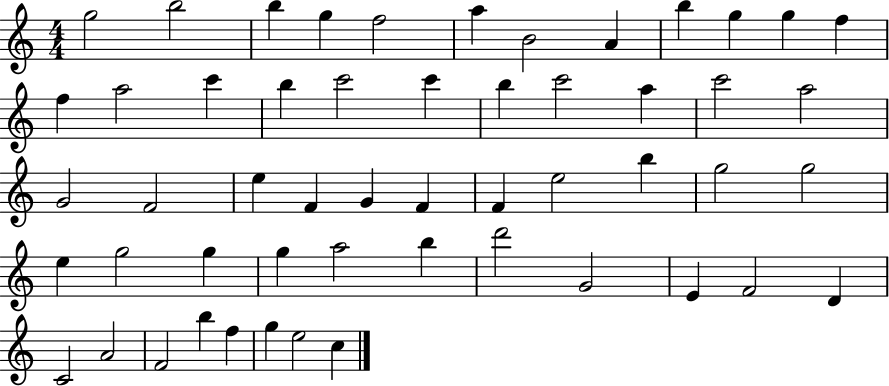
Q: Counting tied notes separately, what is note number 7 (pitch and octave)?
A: B4